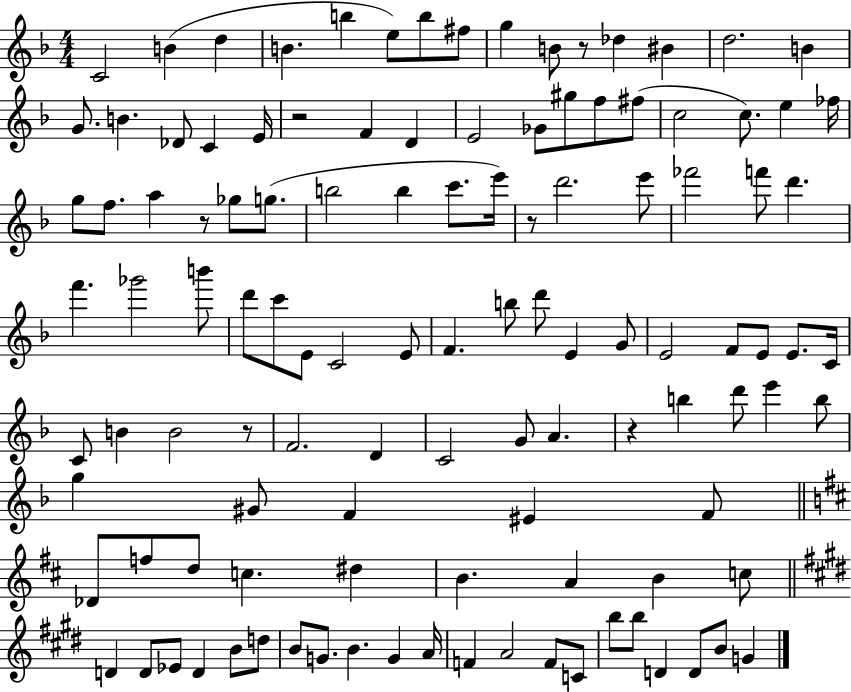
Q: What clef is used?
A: treble